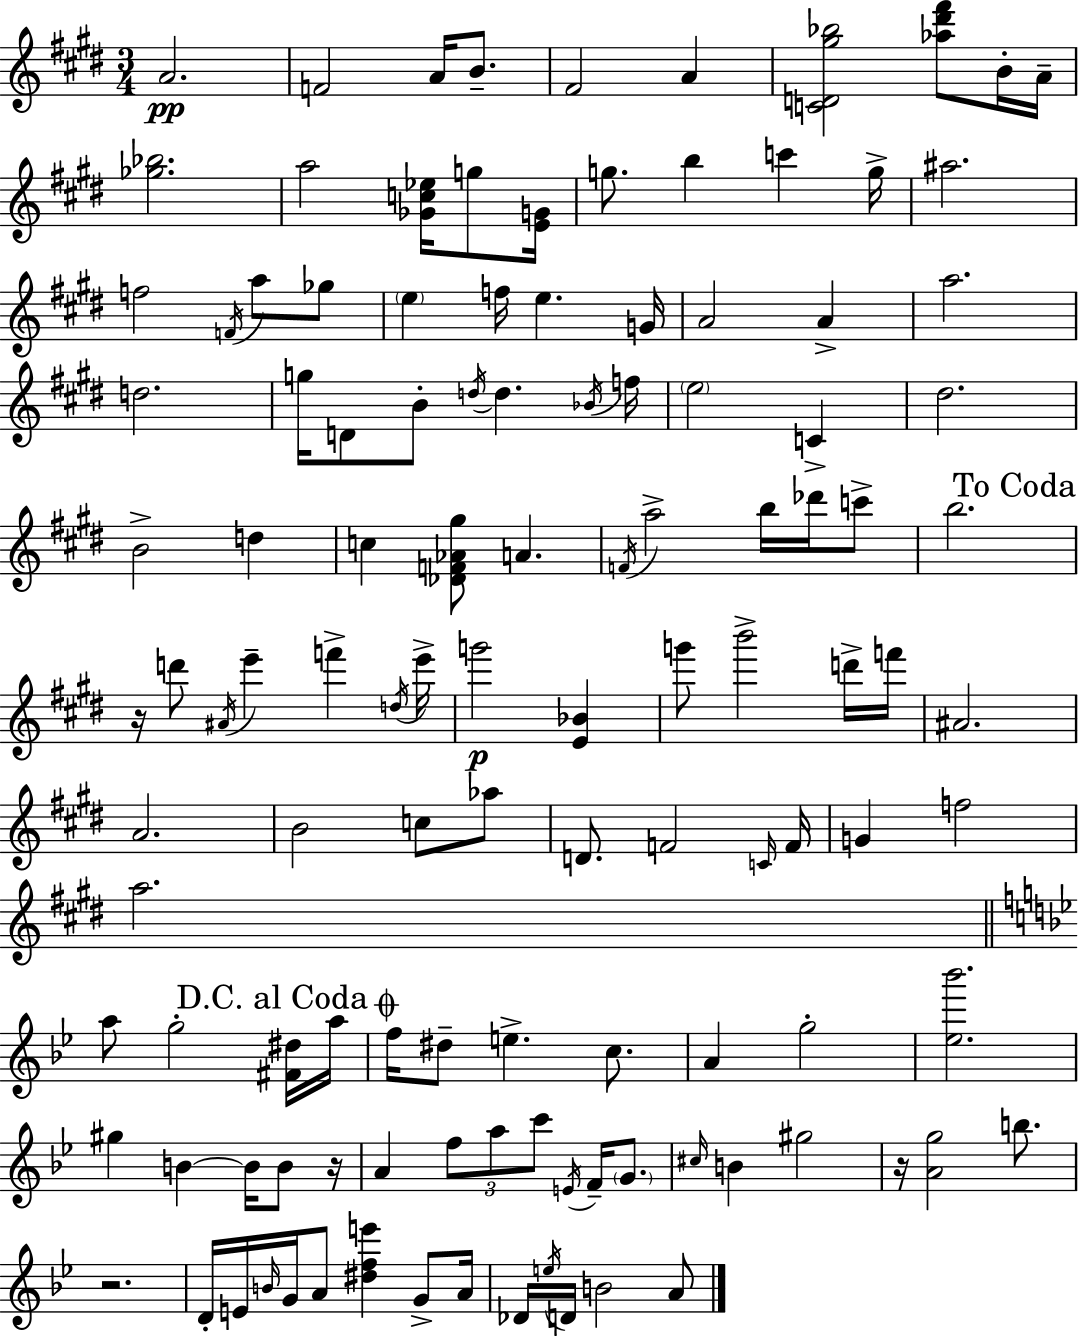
X:1
T:
M:3/4
L:1/8
K:E
!pp!A6 | =F4 A/2 !tenuto!B3/2 | F4 A2 | [=C=Dg_b]4 [_a^d'f'] .=B/2 !tenuto!=A/2 |
[_g_b]6 | a4 [_G=c_e]/2 =g [=E=G]/2 | =g3/2 b2 =c'2 !accent!=g/2 | ^a6 |
=f4 {/=F/2} a _g | e2 =f/2 e3 =G/2 | A4 !accent!A2 | a6 |
=d6 | =g/2 =D .B {/=d/2} =d3 {/_B/2} =f/2 | e4 !accent!=C2 | d6 |
!accent!B4 =d2 | =c2 [_D=F_Ag] =A3 | {/=F/2} !accent!a4 b/2 _d'/2 !accent!=c' | b6 "^To Coda"|
z/2 =d' {/^A/2} !tenuto!e'2 !accent!=f'2 {/=d/2} !accent!e'/2 | !p!=g'4 [E_B]2 | =g' !accent!b'4 !accent!=d'/2 =f'/2 | ^A6 |
A6 | B4 =c _a | =D3/2 =F4 {=C/2} =F/2 | =G2 =f4 |
a6 ||
K:Bb
a .g4 [^F^d]/2 a/2 "^D.C. al Coda"| !coda!f/2 !tenuto!^d !accent!=e3 c3/2 | A2 .g4 | [eb']6 |
^g2 =B2- =B/2 =B z/2 | A2 (3f a c' {/=E/2} !tenuto!F/2 G3/2 | {^c/2} =B2 ^g4 | z/2 [Ag]4 =b3/2 |
z6 | .D/2 =E/2 {=B/2} G/2 A [^df=e']2 !accent!G A/2 | _D/2 {/=e/2} =D/2 =B4 A |]